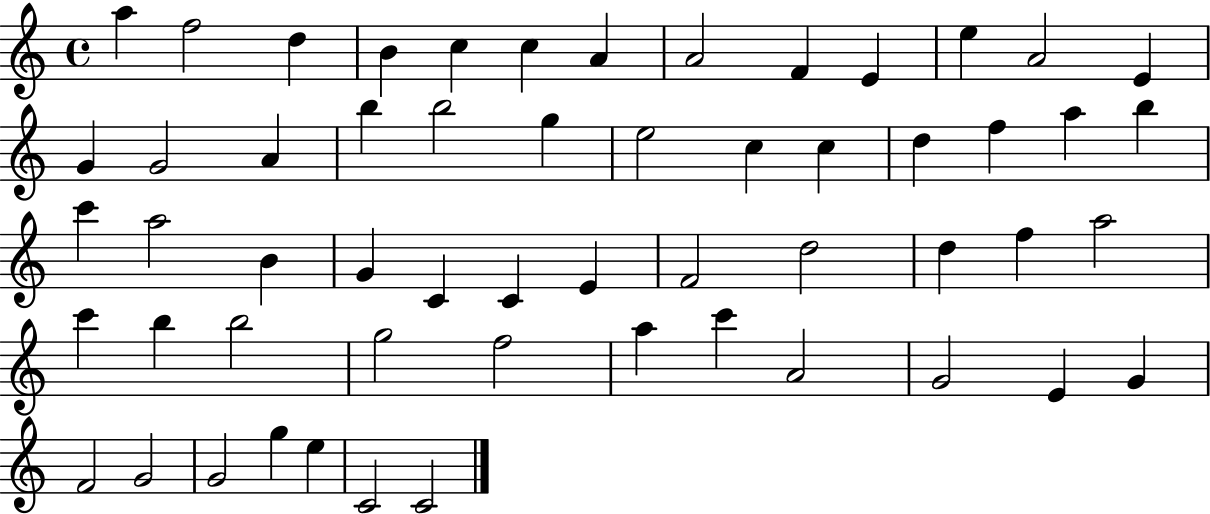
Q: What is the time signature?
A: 4/4